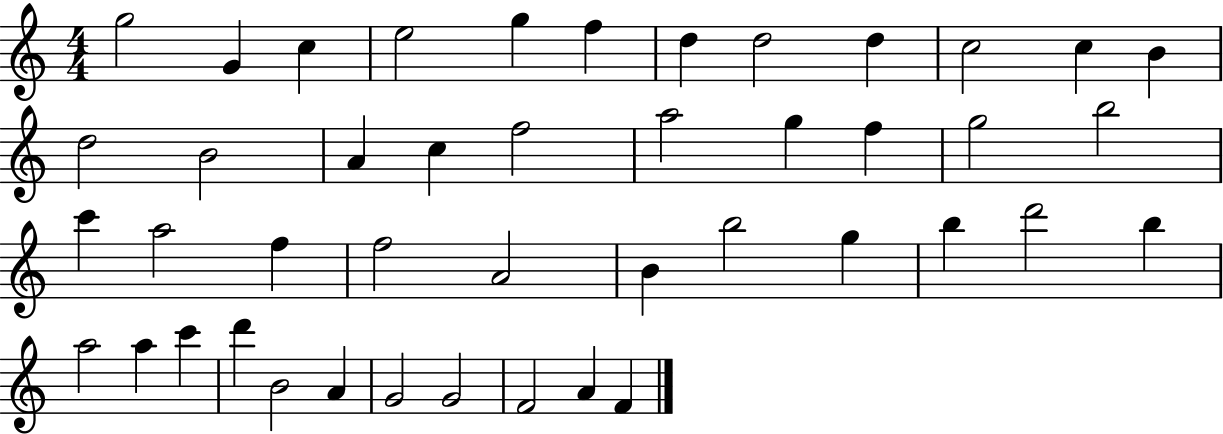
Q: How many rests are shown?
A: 0